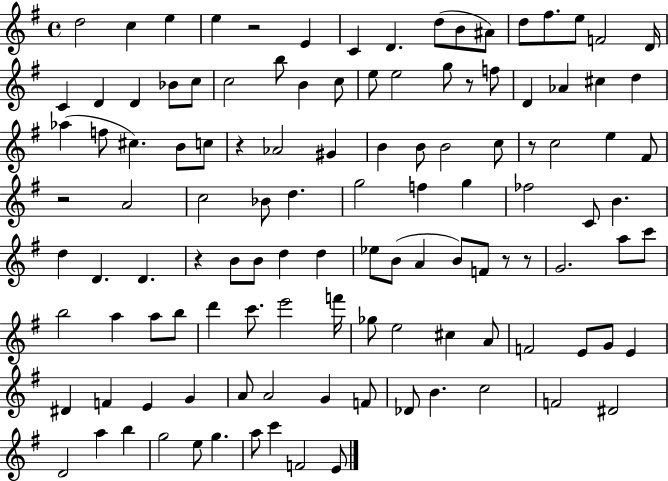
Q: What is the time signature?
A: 4/4